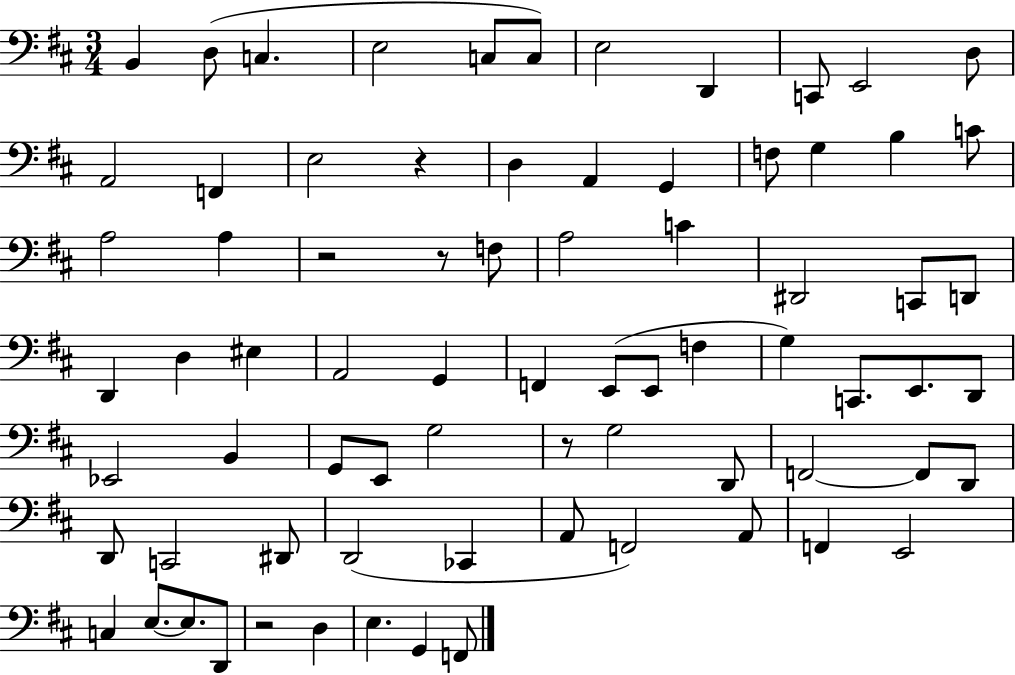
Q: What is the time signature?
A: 3/4